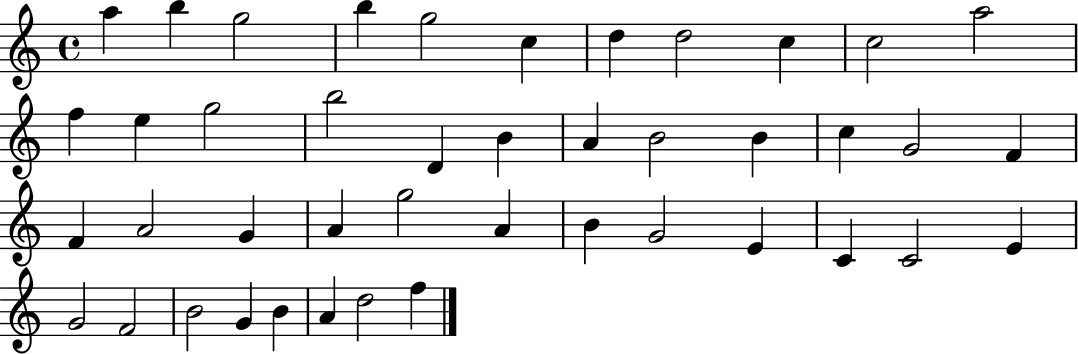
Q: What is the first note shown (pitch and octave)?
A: A5